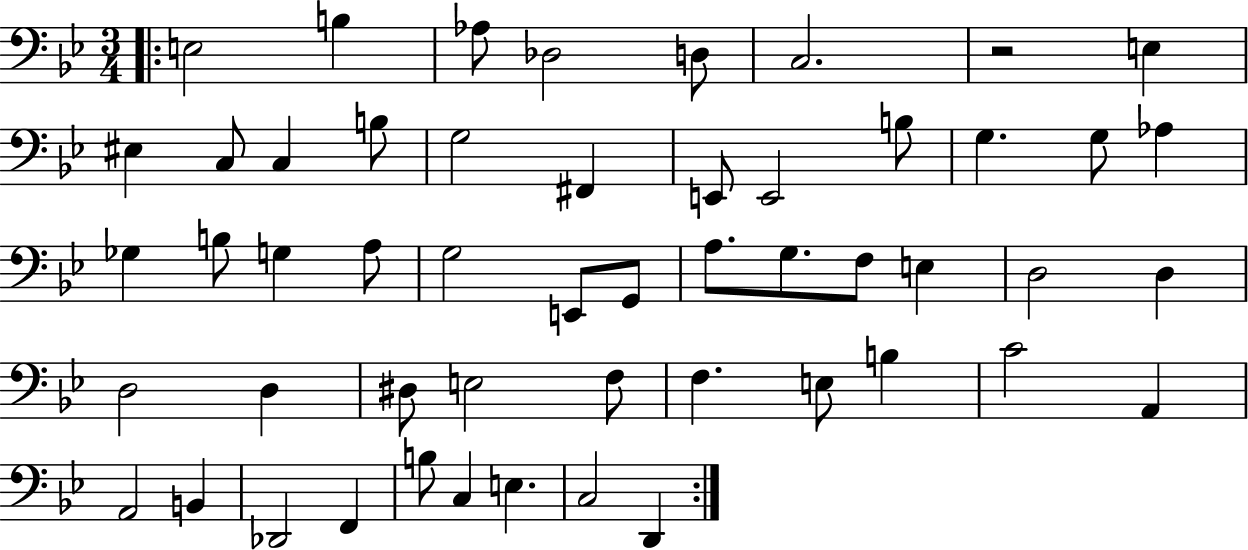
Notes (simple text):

E3/h B3/q Ab3/e Db3/h D3/e C3/h. R/h E3/q E#3/q C3/e C3/q B3/e G3/h F#2/q E2/e E2/h B3/e G3/q. G3/e Ab3/q Gb3/q B3/e G3/q A3/e G3/h E2/e G2/e A3/e. G3/e. F3/e E3/q D3/h D3/q D3/h D3/q D#3/e E3/h F3/e F3/q. E3/e B3/q C4/h A2/q A2/h B2/q Db2/h F2/q B3/e C3/q E3/q. C3/h D2/q